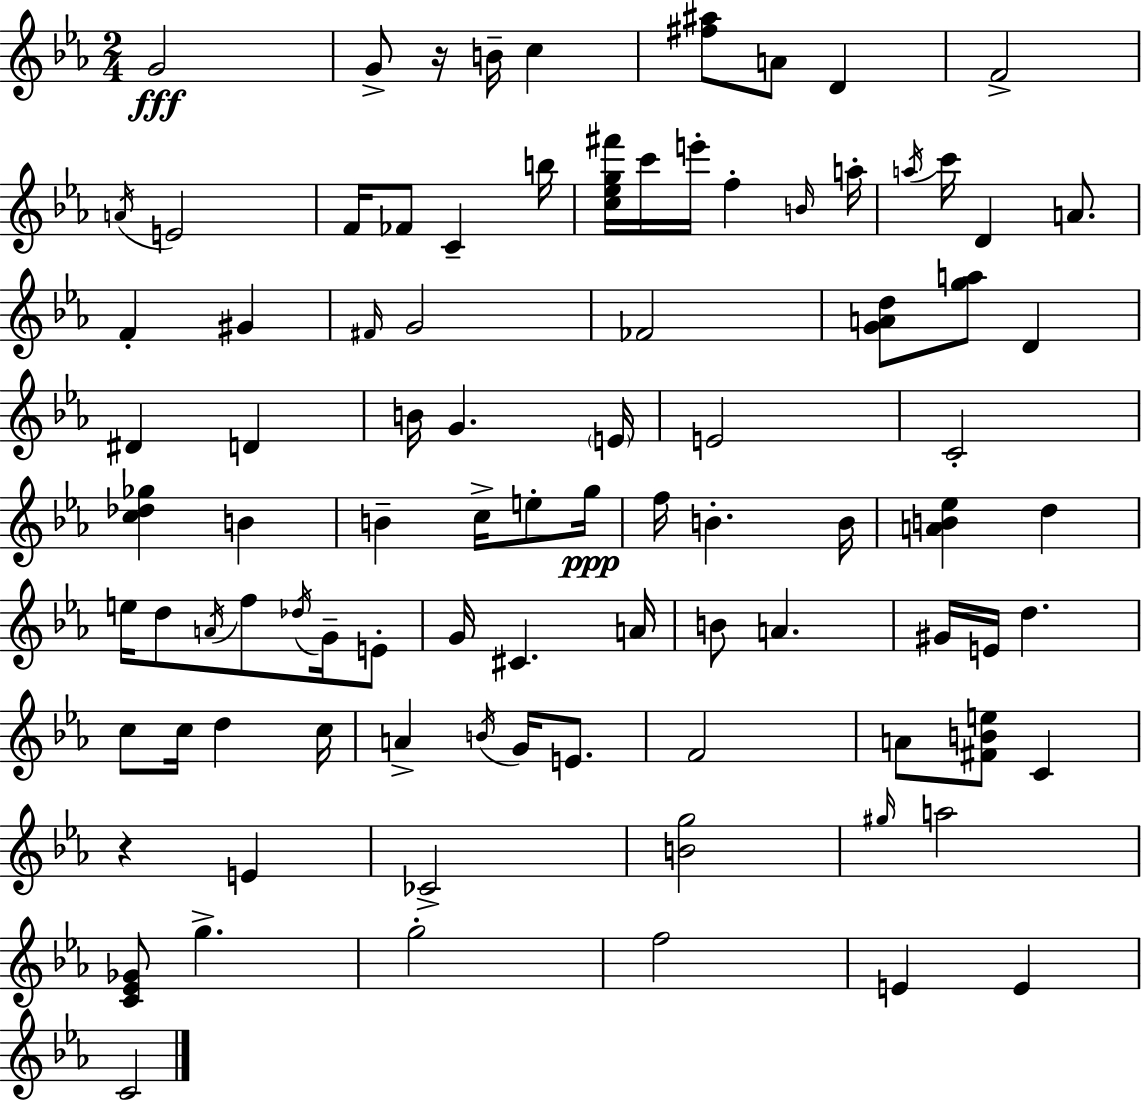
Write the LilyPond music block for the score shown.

{
  \clef treble
  \numericTimeSignature
  \time 2/4
  \key ees \major
  g'2\fff | g'8-> r16 b'16-- c''4 | <fis'' ais''>8 a'8 d'4 | f'2-> | \break \acciaccatura { a'16 } e'2 | f'16 fes'8 c'4-- b''16 | <c'' ees'' g'' fis'''>16 c'''16 e'''16-. f''4-. \grace { b'16 } a''16-. | \acciaccatura { a''16 } c'''16 d'4 a'8. | \break f'4-. gis'4 | \grace { fis'16 } g'2 | fes'2 | <g' a' d''>8 <g'' a''>8 d'4 | \break dis'4 d'4 | b'16 g'4. \parenthesize e'16 | e'2 | c'2-. | \break <c'' des'' ges''>4 b'4 | b'4-- c''16-> e''8-. g''16\ppp | f''16 b'4.-. b'16 | <a' b' ees''>4 d''4 | \break e''16 d''8 \acciaccatura { a'16 } f''8 \acciaccatura { des''16 } g'16-- e'8-. | g'16 cis'4. a'16 | b'8 a'4. | gis'16 e'16 d''4. | \break c''8 c''16 d''4 c''16 | a'4-> \acciaccatura { b'16 } g'16 e'8. | f'2 | a'8 <fis' b' e''>8 c'4 | \break r4 e'4 | ces'2-> | <b' g''>2 | \grace { gis''16 } a''2 | \break <c' ees' ges'>8 g''4.-> | g''2-. | f''2 | e'4 e'4 | \break c'2 | \bar "|."
}